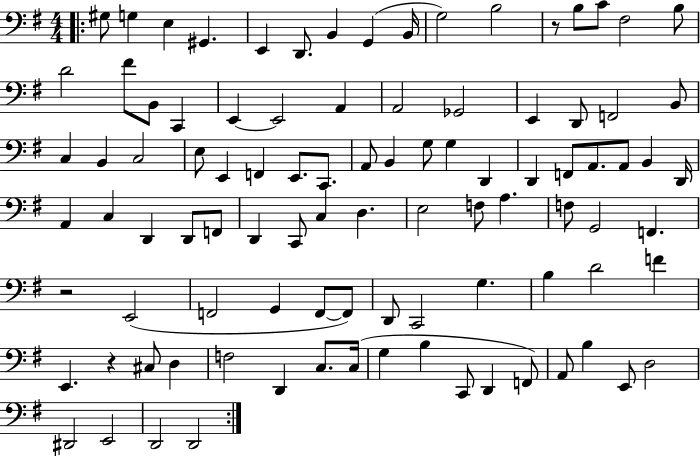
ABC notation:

X:1
T:
M:4/4
L:1/8
K:G clef=bass
|: ^G, =G,2 E,2 ^G,,3 | E,,2 D,,3/2 B,,2 (G,,2 B,,/2 | G,4) B,4 | z B, C F,4 B, |
D4 F B,, C,,2 | E,,2- E,,4 A,,2 | A,,4 _G,,4 | E,,2 D,, =F,,4 B,, |
C,2 B,,2 C,4 | E, E,,2 =F,,2 E,,3/2 C,,3/2 | A,, B,,2 G, G,2 D,,2 | D,,2 =F,, A,,3/2 A,, B,,2 D,,/2 |
A,,2 C,2 D,,2 D,, =F,, | D,,2 C,, C,2 D,3 | E,4 =F, A,3 | =F, G,,4 =F,,3 |
z4 (E,,4 | =F,,4 G,,2 =F,,- =F,,) | D,, C,,4 G,3 | B,2 D4 =F2 |
E,,3 z2 ^C, D,2 | =F,4 D,,2 C,3/2 (C,/2 | G,2 B,2 C,, D,,2 =F,,) | A,, B,2 E,, D,4 |
^D,,4 E,,4 | D,,4 D,,4 :|